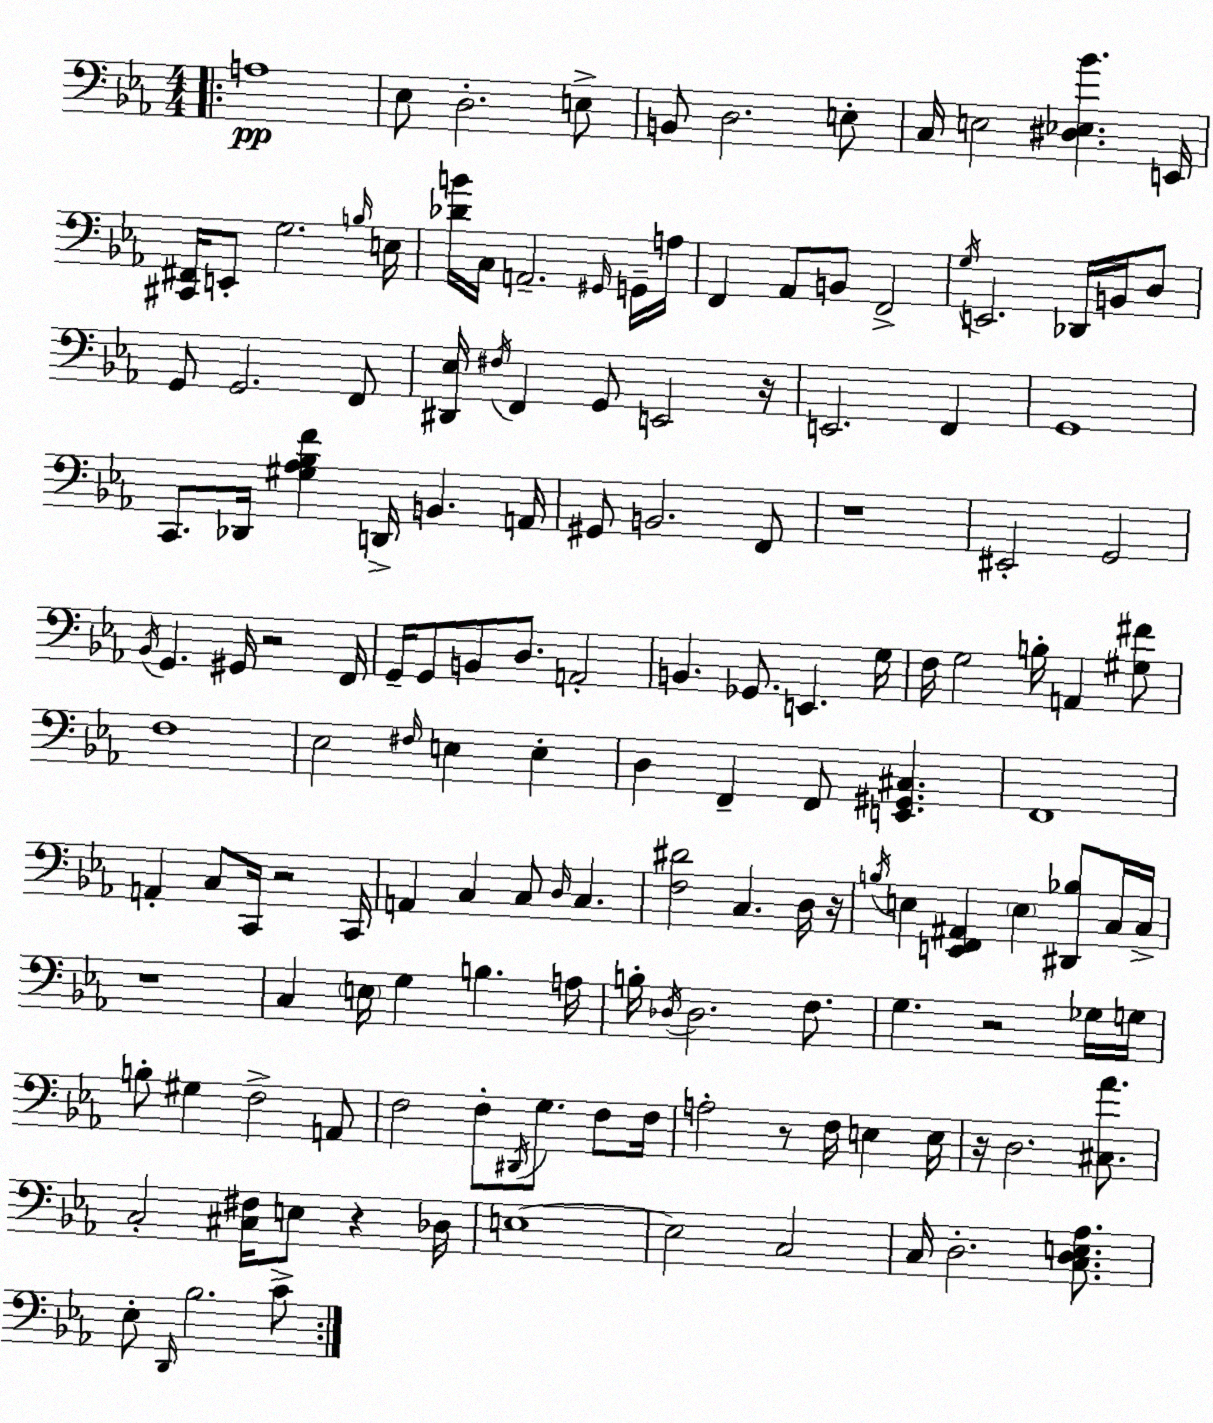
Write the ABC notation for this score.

X:1
T:
M:4/4
L:1/8
K:Cm clef=bass
|: !pp!=A,8 | E, .D,6 !accent!=E, | =B,, D,6 .=E, | C,/2 =E,4 [^D,_E,B]3 =E,,/2 |
[^C,,^F,,]/2 .=E,, G,6 {=B,/2} =E,/2 | [_D=B]/2 C,/2 !tenuto!=A,,6 {^G,,/2} !tenuto!=G,,/2 =A,/2 | F,,2 A,, =B,, !accent!F,,4 | {/G,/2} =E,,6 _D,,/2 =B,,/2 =D, |
G,, G,,6 F,, | [^D,,E,]/2 {/^F,/2} =F,,2 G,, =E,,4 z/2 | =E,,6 F,,2 | G,,8 |
C,,3/2 _D,,/2 [^G,A,B,F]2 !accent!=D,,/2 =B,,3 =A,,/2 | ^G,, =B,,6 F,, | z8 | .^E,,4 G,,4 |
{/B,,/2} G,,3 ^G,,/2 z4 F,,/2 | !tenuto!G,,/2 G,, =B,, D,3/2 .=A,,4 | =B,,3 _G,,3/2 =E,,3 =G,/2 | F,/2 G,4 .=B,/2 =A,,2 [^G,^F] |
F,8 | E,4 {^F,/2} =E,2 .=E,2 | D,2 !tenuto!F,,2 F,, [=E,,^G,,^C,]3 | F,,8 |
.=A,,2 C, C,,/2 z4 C,,/2 | =A,,2 C,2 C, {D,/2} C,3 | [F,^D]4 C,3 =D,/2 z/2 | {/=B,/2} =E,2 [=E,,F,,^A,,]2 =E,2 [^D,,_B,] C,/2 !accent!C,/2 |
z8 | C,2 =E,/2 G,2 =B,3 =A,/2 | .=B,/2 {/_D,/2} _D,6 F,3/2 | G,3 z4 _G,/2 =G,/2 |
.=B, ^G,2 !accent!F,4 =A,, | F,4 .F, {/^D,,/2} G,3/2 F, F,/2 | .=A,4 z F,/2 =E,2 =E,/2 | z/2 D,6 [^C,A]3/2 |
.C,4 [^C,^F,]/2 =E, z2 _D,/2 | =E,8- | =E,4 C,4 | C,/2 .D,6 [C,D,=E,A,]3/2 |
.E, {D,,/2} B,6 !accent!C :|